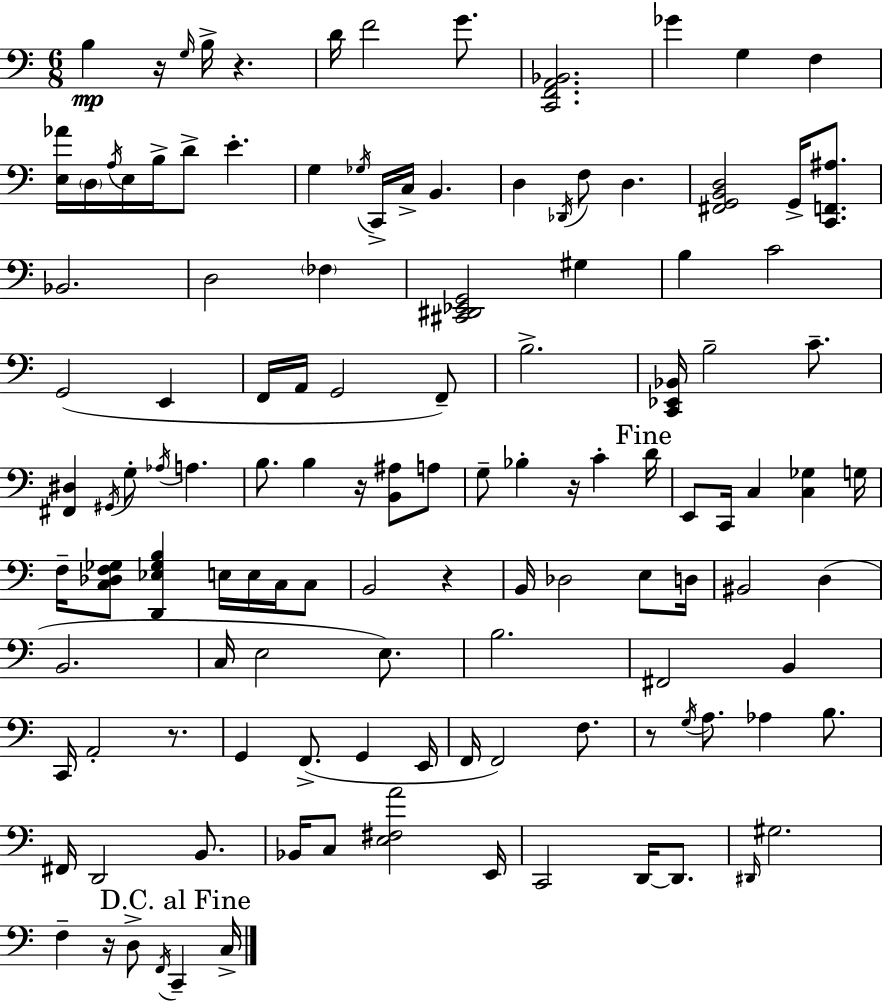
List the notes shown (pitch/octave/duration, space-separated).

B3/q R/s {G3/s} B3/s R/q. D4/s F4/h G4/e. [C2,F2,A2,Bb2]/h. Gb4/q G3/q F3/q [E3,Ab4]/s D3/s {A3/s} E3/s B3/s D4/e E4/q. G3/q {Gb3/s} C2/s C3/s B2/q. D3/q {Db2/s} F3/e D3/q. [F#2,G2,B2,D3]/h G2/s [C2,F2,A#3]/e. Bb2/h. D3/h Fb3/q [C#2,D#2,Eb2,G2]/h G#3/q B3/q C4/h G2/h E2/q F2/s A2/s G2/h F2/e B3/h. [C2,Eb2,Bb2]/s B3/h C4/e. [F#2,D#3]/q {G#2/s} G3/e {Ab3/s} A3/q. B3/e. B3/q R/s [B2,A#3]/e A3/e G3/e Bb3/q R/s C4/q D4/s E2/e C2/s C3/q [C3,Gb3]/q G3/s F3/s [C3,Db3,F3,Gb3]/e [D2,Eb3,Gb3,B3]/q E3/s E3/s C3/s C3/e B2/h R/q B2/s Db3/h E3/e D3/s B#2/h D3/q B2/h. C3/s E3/h E3/e. B3/h. F#2/h B2/q C2/s A2/h R/e. G2/q F2/e. G2/q E2/s F2/s F2/h F3/e. R/e {G3/s} A3/e. Ab3/q B3/e. F#2/s D2/h B2/e. Bb2/s C3/e [E3,F#3,A4]/h E2/s C2/h D2/s D2/e. {D#2/s} G#3/h. F3/q R/s D3/e {F2/s} C2/q C3/s